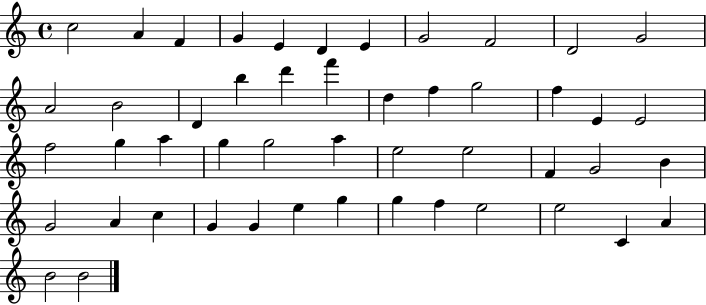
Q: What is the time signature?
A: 4/4